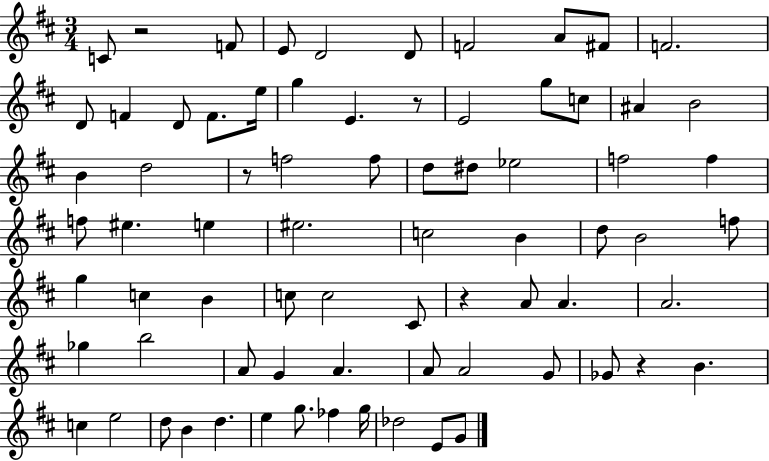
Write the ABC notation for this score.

X:1
T:
M:3/4
L:1/8
K:D
=C z4 =F | E D4 D | =F4 A ^F | =F6 |
D =F2 D =F3/2 e/2 | g2 E3 z | E4 g =c | ^A2 B4 |
B2 d4 | z =f4 =f | d ^d _e4 | =f4 =f2 |
=f ^e3 =e2 | ^e6 | =c4 B2 | d B4 =f |
g2 =c2 B2 | =c =c4 ^C | z2 A A3 | A6 |
_g2 b4 | A G2 A3 | A A4 G | _G z2 B3 |
=c2 e4 | d B2 d3 | e2 g3/2 _f2 g/2 | _d4 E G |]